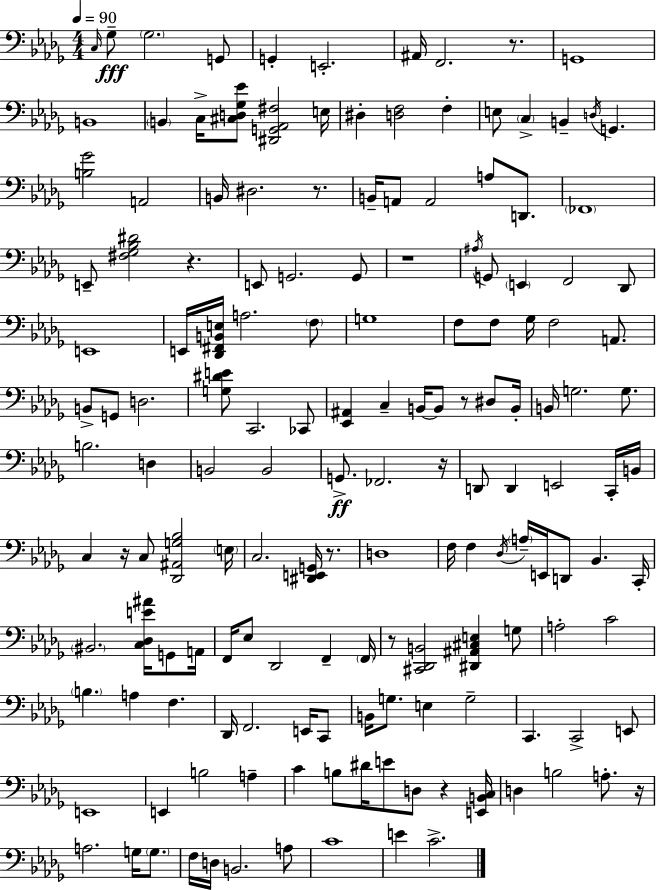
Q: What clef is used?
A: bass